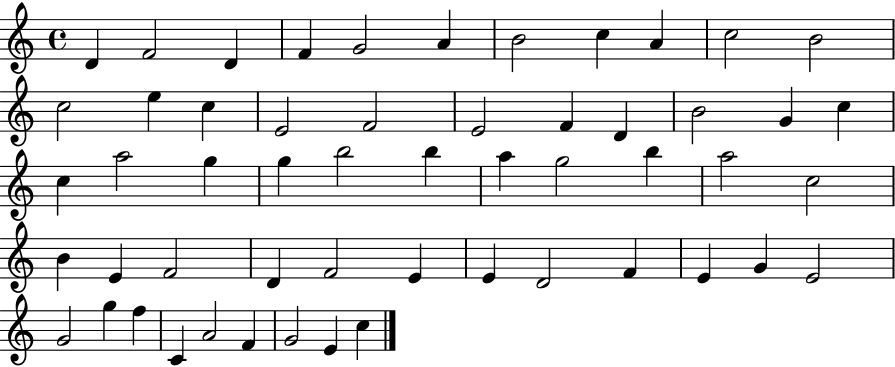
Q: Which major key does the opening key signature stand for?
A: C major